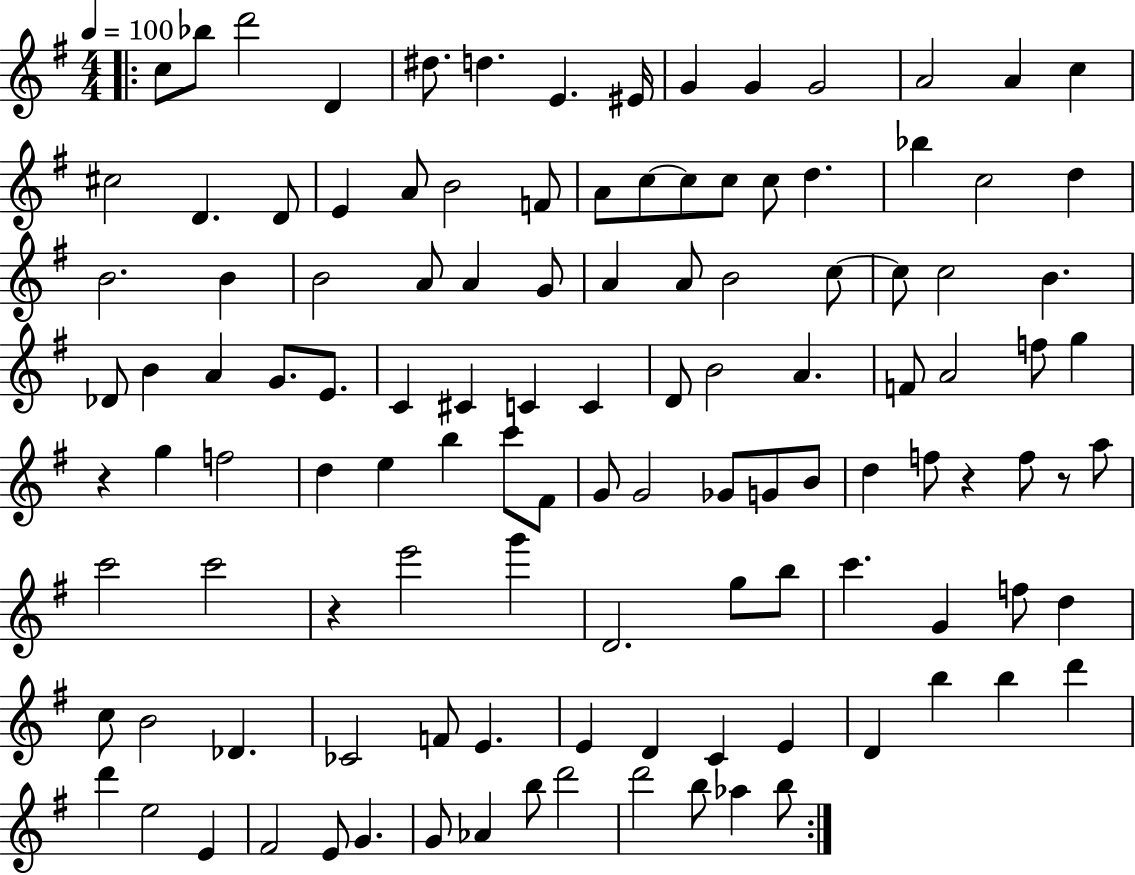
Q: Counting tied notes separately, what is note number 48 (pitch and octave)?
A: E4